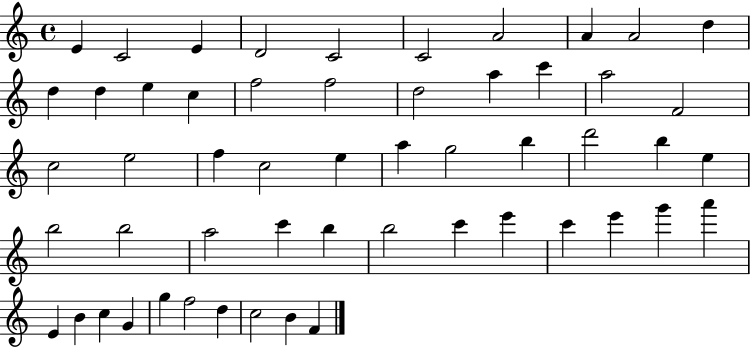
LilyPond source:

{
  \clef treble
  \time 4/4
  \defaultTimeSignature
  \key c \major
  e'4 c'2 e'4 | d'2 c'2 | c'2 a'2 | a'4 a'2 d''4 | \break d''4 d''4 e''4 c''4 | f''2 f''2 | d''2 a''4 c'''4 | a''2 f'2 | \break c''2 e''2 | f''4 c''2 e''4 | a''4 g''2 b''4 | d'''2 b''4 e''4 | \break b''2 b''2 | a''2 c'''4 b''4 | b''2 c'''4 e'''4 | c'''4 e'''4 g'''4 a'''4 | \break e'4 b'4 c''4 g'4 | g''4 f''2 d''4 | c''2 b'4 f'4 | \bar "|."
}